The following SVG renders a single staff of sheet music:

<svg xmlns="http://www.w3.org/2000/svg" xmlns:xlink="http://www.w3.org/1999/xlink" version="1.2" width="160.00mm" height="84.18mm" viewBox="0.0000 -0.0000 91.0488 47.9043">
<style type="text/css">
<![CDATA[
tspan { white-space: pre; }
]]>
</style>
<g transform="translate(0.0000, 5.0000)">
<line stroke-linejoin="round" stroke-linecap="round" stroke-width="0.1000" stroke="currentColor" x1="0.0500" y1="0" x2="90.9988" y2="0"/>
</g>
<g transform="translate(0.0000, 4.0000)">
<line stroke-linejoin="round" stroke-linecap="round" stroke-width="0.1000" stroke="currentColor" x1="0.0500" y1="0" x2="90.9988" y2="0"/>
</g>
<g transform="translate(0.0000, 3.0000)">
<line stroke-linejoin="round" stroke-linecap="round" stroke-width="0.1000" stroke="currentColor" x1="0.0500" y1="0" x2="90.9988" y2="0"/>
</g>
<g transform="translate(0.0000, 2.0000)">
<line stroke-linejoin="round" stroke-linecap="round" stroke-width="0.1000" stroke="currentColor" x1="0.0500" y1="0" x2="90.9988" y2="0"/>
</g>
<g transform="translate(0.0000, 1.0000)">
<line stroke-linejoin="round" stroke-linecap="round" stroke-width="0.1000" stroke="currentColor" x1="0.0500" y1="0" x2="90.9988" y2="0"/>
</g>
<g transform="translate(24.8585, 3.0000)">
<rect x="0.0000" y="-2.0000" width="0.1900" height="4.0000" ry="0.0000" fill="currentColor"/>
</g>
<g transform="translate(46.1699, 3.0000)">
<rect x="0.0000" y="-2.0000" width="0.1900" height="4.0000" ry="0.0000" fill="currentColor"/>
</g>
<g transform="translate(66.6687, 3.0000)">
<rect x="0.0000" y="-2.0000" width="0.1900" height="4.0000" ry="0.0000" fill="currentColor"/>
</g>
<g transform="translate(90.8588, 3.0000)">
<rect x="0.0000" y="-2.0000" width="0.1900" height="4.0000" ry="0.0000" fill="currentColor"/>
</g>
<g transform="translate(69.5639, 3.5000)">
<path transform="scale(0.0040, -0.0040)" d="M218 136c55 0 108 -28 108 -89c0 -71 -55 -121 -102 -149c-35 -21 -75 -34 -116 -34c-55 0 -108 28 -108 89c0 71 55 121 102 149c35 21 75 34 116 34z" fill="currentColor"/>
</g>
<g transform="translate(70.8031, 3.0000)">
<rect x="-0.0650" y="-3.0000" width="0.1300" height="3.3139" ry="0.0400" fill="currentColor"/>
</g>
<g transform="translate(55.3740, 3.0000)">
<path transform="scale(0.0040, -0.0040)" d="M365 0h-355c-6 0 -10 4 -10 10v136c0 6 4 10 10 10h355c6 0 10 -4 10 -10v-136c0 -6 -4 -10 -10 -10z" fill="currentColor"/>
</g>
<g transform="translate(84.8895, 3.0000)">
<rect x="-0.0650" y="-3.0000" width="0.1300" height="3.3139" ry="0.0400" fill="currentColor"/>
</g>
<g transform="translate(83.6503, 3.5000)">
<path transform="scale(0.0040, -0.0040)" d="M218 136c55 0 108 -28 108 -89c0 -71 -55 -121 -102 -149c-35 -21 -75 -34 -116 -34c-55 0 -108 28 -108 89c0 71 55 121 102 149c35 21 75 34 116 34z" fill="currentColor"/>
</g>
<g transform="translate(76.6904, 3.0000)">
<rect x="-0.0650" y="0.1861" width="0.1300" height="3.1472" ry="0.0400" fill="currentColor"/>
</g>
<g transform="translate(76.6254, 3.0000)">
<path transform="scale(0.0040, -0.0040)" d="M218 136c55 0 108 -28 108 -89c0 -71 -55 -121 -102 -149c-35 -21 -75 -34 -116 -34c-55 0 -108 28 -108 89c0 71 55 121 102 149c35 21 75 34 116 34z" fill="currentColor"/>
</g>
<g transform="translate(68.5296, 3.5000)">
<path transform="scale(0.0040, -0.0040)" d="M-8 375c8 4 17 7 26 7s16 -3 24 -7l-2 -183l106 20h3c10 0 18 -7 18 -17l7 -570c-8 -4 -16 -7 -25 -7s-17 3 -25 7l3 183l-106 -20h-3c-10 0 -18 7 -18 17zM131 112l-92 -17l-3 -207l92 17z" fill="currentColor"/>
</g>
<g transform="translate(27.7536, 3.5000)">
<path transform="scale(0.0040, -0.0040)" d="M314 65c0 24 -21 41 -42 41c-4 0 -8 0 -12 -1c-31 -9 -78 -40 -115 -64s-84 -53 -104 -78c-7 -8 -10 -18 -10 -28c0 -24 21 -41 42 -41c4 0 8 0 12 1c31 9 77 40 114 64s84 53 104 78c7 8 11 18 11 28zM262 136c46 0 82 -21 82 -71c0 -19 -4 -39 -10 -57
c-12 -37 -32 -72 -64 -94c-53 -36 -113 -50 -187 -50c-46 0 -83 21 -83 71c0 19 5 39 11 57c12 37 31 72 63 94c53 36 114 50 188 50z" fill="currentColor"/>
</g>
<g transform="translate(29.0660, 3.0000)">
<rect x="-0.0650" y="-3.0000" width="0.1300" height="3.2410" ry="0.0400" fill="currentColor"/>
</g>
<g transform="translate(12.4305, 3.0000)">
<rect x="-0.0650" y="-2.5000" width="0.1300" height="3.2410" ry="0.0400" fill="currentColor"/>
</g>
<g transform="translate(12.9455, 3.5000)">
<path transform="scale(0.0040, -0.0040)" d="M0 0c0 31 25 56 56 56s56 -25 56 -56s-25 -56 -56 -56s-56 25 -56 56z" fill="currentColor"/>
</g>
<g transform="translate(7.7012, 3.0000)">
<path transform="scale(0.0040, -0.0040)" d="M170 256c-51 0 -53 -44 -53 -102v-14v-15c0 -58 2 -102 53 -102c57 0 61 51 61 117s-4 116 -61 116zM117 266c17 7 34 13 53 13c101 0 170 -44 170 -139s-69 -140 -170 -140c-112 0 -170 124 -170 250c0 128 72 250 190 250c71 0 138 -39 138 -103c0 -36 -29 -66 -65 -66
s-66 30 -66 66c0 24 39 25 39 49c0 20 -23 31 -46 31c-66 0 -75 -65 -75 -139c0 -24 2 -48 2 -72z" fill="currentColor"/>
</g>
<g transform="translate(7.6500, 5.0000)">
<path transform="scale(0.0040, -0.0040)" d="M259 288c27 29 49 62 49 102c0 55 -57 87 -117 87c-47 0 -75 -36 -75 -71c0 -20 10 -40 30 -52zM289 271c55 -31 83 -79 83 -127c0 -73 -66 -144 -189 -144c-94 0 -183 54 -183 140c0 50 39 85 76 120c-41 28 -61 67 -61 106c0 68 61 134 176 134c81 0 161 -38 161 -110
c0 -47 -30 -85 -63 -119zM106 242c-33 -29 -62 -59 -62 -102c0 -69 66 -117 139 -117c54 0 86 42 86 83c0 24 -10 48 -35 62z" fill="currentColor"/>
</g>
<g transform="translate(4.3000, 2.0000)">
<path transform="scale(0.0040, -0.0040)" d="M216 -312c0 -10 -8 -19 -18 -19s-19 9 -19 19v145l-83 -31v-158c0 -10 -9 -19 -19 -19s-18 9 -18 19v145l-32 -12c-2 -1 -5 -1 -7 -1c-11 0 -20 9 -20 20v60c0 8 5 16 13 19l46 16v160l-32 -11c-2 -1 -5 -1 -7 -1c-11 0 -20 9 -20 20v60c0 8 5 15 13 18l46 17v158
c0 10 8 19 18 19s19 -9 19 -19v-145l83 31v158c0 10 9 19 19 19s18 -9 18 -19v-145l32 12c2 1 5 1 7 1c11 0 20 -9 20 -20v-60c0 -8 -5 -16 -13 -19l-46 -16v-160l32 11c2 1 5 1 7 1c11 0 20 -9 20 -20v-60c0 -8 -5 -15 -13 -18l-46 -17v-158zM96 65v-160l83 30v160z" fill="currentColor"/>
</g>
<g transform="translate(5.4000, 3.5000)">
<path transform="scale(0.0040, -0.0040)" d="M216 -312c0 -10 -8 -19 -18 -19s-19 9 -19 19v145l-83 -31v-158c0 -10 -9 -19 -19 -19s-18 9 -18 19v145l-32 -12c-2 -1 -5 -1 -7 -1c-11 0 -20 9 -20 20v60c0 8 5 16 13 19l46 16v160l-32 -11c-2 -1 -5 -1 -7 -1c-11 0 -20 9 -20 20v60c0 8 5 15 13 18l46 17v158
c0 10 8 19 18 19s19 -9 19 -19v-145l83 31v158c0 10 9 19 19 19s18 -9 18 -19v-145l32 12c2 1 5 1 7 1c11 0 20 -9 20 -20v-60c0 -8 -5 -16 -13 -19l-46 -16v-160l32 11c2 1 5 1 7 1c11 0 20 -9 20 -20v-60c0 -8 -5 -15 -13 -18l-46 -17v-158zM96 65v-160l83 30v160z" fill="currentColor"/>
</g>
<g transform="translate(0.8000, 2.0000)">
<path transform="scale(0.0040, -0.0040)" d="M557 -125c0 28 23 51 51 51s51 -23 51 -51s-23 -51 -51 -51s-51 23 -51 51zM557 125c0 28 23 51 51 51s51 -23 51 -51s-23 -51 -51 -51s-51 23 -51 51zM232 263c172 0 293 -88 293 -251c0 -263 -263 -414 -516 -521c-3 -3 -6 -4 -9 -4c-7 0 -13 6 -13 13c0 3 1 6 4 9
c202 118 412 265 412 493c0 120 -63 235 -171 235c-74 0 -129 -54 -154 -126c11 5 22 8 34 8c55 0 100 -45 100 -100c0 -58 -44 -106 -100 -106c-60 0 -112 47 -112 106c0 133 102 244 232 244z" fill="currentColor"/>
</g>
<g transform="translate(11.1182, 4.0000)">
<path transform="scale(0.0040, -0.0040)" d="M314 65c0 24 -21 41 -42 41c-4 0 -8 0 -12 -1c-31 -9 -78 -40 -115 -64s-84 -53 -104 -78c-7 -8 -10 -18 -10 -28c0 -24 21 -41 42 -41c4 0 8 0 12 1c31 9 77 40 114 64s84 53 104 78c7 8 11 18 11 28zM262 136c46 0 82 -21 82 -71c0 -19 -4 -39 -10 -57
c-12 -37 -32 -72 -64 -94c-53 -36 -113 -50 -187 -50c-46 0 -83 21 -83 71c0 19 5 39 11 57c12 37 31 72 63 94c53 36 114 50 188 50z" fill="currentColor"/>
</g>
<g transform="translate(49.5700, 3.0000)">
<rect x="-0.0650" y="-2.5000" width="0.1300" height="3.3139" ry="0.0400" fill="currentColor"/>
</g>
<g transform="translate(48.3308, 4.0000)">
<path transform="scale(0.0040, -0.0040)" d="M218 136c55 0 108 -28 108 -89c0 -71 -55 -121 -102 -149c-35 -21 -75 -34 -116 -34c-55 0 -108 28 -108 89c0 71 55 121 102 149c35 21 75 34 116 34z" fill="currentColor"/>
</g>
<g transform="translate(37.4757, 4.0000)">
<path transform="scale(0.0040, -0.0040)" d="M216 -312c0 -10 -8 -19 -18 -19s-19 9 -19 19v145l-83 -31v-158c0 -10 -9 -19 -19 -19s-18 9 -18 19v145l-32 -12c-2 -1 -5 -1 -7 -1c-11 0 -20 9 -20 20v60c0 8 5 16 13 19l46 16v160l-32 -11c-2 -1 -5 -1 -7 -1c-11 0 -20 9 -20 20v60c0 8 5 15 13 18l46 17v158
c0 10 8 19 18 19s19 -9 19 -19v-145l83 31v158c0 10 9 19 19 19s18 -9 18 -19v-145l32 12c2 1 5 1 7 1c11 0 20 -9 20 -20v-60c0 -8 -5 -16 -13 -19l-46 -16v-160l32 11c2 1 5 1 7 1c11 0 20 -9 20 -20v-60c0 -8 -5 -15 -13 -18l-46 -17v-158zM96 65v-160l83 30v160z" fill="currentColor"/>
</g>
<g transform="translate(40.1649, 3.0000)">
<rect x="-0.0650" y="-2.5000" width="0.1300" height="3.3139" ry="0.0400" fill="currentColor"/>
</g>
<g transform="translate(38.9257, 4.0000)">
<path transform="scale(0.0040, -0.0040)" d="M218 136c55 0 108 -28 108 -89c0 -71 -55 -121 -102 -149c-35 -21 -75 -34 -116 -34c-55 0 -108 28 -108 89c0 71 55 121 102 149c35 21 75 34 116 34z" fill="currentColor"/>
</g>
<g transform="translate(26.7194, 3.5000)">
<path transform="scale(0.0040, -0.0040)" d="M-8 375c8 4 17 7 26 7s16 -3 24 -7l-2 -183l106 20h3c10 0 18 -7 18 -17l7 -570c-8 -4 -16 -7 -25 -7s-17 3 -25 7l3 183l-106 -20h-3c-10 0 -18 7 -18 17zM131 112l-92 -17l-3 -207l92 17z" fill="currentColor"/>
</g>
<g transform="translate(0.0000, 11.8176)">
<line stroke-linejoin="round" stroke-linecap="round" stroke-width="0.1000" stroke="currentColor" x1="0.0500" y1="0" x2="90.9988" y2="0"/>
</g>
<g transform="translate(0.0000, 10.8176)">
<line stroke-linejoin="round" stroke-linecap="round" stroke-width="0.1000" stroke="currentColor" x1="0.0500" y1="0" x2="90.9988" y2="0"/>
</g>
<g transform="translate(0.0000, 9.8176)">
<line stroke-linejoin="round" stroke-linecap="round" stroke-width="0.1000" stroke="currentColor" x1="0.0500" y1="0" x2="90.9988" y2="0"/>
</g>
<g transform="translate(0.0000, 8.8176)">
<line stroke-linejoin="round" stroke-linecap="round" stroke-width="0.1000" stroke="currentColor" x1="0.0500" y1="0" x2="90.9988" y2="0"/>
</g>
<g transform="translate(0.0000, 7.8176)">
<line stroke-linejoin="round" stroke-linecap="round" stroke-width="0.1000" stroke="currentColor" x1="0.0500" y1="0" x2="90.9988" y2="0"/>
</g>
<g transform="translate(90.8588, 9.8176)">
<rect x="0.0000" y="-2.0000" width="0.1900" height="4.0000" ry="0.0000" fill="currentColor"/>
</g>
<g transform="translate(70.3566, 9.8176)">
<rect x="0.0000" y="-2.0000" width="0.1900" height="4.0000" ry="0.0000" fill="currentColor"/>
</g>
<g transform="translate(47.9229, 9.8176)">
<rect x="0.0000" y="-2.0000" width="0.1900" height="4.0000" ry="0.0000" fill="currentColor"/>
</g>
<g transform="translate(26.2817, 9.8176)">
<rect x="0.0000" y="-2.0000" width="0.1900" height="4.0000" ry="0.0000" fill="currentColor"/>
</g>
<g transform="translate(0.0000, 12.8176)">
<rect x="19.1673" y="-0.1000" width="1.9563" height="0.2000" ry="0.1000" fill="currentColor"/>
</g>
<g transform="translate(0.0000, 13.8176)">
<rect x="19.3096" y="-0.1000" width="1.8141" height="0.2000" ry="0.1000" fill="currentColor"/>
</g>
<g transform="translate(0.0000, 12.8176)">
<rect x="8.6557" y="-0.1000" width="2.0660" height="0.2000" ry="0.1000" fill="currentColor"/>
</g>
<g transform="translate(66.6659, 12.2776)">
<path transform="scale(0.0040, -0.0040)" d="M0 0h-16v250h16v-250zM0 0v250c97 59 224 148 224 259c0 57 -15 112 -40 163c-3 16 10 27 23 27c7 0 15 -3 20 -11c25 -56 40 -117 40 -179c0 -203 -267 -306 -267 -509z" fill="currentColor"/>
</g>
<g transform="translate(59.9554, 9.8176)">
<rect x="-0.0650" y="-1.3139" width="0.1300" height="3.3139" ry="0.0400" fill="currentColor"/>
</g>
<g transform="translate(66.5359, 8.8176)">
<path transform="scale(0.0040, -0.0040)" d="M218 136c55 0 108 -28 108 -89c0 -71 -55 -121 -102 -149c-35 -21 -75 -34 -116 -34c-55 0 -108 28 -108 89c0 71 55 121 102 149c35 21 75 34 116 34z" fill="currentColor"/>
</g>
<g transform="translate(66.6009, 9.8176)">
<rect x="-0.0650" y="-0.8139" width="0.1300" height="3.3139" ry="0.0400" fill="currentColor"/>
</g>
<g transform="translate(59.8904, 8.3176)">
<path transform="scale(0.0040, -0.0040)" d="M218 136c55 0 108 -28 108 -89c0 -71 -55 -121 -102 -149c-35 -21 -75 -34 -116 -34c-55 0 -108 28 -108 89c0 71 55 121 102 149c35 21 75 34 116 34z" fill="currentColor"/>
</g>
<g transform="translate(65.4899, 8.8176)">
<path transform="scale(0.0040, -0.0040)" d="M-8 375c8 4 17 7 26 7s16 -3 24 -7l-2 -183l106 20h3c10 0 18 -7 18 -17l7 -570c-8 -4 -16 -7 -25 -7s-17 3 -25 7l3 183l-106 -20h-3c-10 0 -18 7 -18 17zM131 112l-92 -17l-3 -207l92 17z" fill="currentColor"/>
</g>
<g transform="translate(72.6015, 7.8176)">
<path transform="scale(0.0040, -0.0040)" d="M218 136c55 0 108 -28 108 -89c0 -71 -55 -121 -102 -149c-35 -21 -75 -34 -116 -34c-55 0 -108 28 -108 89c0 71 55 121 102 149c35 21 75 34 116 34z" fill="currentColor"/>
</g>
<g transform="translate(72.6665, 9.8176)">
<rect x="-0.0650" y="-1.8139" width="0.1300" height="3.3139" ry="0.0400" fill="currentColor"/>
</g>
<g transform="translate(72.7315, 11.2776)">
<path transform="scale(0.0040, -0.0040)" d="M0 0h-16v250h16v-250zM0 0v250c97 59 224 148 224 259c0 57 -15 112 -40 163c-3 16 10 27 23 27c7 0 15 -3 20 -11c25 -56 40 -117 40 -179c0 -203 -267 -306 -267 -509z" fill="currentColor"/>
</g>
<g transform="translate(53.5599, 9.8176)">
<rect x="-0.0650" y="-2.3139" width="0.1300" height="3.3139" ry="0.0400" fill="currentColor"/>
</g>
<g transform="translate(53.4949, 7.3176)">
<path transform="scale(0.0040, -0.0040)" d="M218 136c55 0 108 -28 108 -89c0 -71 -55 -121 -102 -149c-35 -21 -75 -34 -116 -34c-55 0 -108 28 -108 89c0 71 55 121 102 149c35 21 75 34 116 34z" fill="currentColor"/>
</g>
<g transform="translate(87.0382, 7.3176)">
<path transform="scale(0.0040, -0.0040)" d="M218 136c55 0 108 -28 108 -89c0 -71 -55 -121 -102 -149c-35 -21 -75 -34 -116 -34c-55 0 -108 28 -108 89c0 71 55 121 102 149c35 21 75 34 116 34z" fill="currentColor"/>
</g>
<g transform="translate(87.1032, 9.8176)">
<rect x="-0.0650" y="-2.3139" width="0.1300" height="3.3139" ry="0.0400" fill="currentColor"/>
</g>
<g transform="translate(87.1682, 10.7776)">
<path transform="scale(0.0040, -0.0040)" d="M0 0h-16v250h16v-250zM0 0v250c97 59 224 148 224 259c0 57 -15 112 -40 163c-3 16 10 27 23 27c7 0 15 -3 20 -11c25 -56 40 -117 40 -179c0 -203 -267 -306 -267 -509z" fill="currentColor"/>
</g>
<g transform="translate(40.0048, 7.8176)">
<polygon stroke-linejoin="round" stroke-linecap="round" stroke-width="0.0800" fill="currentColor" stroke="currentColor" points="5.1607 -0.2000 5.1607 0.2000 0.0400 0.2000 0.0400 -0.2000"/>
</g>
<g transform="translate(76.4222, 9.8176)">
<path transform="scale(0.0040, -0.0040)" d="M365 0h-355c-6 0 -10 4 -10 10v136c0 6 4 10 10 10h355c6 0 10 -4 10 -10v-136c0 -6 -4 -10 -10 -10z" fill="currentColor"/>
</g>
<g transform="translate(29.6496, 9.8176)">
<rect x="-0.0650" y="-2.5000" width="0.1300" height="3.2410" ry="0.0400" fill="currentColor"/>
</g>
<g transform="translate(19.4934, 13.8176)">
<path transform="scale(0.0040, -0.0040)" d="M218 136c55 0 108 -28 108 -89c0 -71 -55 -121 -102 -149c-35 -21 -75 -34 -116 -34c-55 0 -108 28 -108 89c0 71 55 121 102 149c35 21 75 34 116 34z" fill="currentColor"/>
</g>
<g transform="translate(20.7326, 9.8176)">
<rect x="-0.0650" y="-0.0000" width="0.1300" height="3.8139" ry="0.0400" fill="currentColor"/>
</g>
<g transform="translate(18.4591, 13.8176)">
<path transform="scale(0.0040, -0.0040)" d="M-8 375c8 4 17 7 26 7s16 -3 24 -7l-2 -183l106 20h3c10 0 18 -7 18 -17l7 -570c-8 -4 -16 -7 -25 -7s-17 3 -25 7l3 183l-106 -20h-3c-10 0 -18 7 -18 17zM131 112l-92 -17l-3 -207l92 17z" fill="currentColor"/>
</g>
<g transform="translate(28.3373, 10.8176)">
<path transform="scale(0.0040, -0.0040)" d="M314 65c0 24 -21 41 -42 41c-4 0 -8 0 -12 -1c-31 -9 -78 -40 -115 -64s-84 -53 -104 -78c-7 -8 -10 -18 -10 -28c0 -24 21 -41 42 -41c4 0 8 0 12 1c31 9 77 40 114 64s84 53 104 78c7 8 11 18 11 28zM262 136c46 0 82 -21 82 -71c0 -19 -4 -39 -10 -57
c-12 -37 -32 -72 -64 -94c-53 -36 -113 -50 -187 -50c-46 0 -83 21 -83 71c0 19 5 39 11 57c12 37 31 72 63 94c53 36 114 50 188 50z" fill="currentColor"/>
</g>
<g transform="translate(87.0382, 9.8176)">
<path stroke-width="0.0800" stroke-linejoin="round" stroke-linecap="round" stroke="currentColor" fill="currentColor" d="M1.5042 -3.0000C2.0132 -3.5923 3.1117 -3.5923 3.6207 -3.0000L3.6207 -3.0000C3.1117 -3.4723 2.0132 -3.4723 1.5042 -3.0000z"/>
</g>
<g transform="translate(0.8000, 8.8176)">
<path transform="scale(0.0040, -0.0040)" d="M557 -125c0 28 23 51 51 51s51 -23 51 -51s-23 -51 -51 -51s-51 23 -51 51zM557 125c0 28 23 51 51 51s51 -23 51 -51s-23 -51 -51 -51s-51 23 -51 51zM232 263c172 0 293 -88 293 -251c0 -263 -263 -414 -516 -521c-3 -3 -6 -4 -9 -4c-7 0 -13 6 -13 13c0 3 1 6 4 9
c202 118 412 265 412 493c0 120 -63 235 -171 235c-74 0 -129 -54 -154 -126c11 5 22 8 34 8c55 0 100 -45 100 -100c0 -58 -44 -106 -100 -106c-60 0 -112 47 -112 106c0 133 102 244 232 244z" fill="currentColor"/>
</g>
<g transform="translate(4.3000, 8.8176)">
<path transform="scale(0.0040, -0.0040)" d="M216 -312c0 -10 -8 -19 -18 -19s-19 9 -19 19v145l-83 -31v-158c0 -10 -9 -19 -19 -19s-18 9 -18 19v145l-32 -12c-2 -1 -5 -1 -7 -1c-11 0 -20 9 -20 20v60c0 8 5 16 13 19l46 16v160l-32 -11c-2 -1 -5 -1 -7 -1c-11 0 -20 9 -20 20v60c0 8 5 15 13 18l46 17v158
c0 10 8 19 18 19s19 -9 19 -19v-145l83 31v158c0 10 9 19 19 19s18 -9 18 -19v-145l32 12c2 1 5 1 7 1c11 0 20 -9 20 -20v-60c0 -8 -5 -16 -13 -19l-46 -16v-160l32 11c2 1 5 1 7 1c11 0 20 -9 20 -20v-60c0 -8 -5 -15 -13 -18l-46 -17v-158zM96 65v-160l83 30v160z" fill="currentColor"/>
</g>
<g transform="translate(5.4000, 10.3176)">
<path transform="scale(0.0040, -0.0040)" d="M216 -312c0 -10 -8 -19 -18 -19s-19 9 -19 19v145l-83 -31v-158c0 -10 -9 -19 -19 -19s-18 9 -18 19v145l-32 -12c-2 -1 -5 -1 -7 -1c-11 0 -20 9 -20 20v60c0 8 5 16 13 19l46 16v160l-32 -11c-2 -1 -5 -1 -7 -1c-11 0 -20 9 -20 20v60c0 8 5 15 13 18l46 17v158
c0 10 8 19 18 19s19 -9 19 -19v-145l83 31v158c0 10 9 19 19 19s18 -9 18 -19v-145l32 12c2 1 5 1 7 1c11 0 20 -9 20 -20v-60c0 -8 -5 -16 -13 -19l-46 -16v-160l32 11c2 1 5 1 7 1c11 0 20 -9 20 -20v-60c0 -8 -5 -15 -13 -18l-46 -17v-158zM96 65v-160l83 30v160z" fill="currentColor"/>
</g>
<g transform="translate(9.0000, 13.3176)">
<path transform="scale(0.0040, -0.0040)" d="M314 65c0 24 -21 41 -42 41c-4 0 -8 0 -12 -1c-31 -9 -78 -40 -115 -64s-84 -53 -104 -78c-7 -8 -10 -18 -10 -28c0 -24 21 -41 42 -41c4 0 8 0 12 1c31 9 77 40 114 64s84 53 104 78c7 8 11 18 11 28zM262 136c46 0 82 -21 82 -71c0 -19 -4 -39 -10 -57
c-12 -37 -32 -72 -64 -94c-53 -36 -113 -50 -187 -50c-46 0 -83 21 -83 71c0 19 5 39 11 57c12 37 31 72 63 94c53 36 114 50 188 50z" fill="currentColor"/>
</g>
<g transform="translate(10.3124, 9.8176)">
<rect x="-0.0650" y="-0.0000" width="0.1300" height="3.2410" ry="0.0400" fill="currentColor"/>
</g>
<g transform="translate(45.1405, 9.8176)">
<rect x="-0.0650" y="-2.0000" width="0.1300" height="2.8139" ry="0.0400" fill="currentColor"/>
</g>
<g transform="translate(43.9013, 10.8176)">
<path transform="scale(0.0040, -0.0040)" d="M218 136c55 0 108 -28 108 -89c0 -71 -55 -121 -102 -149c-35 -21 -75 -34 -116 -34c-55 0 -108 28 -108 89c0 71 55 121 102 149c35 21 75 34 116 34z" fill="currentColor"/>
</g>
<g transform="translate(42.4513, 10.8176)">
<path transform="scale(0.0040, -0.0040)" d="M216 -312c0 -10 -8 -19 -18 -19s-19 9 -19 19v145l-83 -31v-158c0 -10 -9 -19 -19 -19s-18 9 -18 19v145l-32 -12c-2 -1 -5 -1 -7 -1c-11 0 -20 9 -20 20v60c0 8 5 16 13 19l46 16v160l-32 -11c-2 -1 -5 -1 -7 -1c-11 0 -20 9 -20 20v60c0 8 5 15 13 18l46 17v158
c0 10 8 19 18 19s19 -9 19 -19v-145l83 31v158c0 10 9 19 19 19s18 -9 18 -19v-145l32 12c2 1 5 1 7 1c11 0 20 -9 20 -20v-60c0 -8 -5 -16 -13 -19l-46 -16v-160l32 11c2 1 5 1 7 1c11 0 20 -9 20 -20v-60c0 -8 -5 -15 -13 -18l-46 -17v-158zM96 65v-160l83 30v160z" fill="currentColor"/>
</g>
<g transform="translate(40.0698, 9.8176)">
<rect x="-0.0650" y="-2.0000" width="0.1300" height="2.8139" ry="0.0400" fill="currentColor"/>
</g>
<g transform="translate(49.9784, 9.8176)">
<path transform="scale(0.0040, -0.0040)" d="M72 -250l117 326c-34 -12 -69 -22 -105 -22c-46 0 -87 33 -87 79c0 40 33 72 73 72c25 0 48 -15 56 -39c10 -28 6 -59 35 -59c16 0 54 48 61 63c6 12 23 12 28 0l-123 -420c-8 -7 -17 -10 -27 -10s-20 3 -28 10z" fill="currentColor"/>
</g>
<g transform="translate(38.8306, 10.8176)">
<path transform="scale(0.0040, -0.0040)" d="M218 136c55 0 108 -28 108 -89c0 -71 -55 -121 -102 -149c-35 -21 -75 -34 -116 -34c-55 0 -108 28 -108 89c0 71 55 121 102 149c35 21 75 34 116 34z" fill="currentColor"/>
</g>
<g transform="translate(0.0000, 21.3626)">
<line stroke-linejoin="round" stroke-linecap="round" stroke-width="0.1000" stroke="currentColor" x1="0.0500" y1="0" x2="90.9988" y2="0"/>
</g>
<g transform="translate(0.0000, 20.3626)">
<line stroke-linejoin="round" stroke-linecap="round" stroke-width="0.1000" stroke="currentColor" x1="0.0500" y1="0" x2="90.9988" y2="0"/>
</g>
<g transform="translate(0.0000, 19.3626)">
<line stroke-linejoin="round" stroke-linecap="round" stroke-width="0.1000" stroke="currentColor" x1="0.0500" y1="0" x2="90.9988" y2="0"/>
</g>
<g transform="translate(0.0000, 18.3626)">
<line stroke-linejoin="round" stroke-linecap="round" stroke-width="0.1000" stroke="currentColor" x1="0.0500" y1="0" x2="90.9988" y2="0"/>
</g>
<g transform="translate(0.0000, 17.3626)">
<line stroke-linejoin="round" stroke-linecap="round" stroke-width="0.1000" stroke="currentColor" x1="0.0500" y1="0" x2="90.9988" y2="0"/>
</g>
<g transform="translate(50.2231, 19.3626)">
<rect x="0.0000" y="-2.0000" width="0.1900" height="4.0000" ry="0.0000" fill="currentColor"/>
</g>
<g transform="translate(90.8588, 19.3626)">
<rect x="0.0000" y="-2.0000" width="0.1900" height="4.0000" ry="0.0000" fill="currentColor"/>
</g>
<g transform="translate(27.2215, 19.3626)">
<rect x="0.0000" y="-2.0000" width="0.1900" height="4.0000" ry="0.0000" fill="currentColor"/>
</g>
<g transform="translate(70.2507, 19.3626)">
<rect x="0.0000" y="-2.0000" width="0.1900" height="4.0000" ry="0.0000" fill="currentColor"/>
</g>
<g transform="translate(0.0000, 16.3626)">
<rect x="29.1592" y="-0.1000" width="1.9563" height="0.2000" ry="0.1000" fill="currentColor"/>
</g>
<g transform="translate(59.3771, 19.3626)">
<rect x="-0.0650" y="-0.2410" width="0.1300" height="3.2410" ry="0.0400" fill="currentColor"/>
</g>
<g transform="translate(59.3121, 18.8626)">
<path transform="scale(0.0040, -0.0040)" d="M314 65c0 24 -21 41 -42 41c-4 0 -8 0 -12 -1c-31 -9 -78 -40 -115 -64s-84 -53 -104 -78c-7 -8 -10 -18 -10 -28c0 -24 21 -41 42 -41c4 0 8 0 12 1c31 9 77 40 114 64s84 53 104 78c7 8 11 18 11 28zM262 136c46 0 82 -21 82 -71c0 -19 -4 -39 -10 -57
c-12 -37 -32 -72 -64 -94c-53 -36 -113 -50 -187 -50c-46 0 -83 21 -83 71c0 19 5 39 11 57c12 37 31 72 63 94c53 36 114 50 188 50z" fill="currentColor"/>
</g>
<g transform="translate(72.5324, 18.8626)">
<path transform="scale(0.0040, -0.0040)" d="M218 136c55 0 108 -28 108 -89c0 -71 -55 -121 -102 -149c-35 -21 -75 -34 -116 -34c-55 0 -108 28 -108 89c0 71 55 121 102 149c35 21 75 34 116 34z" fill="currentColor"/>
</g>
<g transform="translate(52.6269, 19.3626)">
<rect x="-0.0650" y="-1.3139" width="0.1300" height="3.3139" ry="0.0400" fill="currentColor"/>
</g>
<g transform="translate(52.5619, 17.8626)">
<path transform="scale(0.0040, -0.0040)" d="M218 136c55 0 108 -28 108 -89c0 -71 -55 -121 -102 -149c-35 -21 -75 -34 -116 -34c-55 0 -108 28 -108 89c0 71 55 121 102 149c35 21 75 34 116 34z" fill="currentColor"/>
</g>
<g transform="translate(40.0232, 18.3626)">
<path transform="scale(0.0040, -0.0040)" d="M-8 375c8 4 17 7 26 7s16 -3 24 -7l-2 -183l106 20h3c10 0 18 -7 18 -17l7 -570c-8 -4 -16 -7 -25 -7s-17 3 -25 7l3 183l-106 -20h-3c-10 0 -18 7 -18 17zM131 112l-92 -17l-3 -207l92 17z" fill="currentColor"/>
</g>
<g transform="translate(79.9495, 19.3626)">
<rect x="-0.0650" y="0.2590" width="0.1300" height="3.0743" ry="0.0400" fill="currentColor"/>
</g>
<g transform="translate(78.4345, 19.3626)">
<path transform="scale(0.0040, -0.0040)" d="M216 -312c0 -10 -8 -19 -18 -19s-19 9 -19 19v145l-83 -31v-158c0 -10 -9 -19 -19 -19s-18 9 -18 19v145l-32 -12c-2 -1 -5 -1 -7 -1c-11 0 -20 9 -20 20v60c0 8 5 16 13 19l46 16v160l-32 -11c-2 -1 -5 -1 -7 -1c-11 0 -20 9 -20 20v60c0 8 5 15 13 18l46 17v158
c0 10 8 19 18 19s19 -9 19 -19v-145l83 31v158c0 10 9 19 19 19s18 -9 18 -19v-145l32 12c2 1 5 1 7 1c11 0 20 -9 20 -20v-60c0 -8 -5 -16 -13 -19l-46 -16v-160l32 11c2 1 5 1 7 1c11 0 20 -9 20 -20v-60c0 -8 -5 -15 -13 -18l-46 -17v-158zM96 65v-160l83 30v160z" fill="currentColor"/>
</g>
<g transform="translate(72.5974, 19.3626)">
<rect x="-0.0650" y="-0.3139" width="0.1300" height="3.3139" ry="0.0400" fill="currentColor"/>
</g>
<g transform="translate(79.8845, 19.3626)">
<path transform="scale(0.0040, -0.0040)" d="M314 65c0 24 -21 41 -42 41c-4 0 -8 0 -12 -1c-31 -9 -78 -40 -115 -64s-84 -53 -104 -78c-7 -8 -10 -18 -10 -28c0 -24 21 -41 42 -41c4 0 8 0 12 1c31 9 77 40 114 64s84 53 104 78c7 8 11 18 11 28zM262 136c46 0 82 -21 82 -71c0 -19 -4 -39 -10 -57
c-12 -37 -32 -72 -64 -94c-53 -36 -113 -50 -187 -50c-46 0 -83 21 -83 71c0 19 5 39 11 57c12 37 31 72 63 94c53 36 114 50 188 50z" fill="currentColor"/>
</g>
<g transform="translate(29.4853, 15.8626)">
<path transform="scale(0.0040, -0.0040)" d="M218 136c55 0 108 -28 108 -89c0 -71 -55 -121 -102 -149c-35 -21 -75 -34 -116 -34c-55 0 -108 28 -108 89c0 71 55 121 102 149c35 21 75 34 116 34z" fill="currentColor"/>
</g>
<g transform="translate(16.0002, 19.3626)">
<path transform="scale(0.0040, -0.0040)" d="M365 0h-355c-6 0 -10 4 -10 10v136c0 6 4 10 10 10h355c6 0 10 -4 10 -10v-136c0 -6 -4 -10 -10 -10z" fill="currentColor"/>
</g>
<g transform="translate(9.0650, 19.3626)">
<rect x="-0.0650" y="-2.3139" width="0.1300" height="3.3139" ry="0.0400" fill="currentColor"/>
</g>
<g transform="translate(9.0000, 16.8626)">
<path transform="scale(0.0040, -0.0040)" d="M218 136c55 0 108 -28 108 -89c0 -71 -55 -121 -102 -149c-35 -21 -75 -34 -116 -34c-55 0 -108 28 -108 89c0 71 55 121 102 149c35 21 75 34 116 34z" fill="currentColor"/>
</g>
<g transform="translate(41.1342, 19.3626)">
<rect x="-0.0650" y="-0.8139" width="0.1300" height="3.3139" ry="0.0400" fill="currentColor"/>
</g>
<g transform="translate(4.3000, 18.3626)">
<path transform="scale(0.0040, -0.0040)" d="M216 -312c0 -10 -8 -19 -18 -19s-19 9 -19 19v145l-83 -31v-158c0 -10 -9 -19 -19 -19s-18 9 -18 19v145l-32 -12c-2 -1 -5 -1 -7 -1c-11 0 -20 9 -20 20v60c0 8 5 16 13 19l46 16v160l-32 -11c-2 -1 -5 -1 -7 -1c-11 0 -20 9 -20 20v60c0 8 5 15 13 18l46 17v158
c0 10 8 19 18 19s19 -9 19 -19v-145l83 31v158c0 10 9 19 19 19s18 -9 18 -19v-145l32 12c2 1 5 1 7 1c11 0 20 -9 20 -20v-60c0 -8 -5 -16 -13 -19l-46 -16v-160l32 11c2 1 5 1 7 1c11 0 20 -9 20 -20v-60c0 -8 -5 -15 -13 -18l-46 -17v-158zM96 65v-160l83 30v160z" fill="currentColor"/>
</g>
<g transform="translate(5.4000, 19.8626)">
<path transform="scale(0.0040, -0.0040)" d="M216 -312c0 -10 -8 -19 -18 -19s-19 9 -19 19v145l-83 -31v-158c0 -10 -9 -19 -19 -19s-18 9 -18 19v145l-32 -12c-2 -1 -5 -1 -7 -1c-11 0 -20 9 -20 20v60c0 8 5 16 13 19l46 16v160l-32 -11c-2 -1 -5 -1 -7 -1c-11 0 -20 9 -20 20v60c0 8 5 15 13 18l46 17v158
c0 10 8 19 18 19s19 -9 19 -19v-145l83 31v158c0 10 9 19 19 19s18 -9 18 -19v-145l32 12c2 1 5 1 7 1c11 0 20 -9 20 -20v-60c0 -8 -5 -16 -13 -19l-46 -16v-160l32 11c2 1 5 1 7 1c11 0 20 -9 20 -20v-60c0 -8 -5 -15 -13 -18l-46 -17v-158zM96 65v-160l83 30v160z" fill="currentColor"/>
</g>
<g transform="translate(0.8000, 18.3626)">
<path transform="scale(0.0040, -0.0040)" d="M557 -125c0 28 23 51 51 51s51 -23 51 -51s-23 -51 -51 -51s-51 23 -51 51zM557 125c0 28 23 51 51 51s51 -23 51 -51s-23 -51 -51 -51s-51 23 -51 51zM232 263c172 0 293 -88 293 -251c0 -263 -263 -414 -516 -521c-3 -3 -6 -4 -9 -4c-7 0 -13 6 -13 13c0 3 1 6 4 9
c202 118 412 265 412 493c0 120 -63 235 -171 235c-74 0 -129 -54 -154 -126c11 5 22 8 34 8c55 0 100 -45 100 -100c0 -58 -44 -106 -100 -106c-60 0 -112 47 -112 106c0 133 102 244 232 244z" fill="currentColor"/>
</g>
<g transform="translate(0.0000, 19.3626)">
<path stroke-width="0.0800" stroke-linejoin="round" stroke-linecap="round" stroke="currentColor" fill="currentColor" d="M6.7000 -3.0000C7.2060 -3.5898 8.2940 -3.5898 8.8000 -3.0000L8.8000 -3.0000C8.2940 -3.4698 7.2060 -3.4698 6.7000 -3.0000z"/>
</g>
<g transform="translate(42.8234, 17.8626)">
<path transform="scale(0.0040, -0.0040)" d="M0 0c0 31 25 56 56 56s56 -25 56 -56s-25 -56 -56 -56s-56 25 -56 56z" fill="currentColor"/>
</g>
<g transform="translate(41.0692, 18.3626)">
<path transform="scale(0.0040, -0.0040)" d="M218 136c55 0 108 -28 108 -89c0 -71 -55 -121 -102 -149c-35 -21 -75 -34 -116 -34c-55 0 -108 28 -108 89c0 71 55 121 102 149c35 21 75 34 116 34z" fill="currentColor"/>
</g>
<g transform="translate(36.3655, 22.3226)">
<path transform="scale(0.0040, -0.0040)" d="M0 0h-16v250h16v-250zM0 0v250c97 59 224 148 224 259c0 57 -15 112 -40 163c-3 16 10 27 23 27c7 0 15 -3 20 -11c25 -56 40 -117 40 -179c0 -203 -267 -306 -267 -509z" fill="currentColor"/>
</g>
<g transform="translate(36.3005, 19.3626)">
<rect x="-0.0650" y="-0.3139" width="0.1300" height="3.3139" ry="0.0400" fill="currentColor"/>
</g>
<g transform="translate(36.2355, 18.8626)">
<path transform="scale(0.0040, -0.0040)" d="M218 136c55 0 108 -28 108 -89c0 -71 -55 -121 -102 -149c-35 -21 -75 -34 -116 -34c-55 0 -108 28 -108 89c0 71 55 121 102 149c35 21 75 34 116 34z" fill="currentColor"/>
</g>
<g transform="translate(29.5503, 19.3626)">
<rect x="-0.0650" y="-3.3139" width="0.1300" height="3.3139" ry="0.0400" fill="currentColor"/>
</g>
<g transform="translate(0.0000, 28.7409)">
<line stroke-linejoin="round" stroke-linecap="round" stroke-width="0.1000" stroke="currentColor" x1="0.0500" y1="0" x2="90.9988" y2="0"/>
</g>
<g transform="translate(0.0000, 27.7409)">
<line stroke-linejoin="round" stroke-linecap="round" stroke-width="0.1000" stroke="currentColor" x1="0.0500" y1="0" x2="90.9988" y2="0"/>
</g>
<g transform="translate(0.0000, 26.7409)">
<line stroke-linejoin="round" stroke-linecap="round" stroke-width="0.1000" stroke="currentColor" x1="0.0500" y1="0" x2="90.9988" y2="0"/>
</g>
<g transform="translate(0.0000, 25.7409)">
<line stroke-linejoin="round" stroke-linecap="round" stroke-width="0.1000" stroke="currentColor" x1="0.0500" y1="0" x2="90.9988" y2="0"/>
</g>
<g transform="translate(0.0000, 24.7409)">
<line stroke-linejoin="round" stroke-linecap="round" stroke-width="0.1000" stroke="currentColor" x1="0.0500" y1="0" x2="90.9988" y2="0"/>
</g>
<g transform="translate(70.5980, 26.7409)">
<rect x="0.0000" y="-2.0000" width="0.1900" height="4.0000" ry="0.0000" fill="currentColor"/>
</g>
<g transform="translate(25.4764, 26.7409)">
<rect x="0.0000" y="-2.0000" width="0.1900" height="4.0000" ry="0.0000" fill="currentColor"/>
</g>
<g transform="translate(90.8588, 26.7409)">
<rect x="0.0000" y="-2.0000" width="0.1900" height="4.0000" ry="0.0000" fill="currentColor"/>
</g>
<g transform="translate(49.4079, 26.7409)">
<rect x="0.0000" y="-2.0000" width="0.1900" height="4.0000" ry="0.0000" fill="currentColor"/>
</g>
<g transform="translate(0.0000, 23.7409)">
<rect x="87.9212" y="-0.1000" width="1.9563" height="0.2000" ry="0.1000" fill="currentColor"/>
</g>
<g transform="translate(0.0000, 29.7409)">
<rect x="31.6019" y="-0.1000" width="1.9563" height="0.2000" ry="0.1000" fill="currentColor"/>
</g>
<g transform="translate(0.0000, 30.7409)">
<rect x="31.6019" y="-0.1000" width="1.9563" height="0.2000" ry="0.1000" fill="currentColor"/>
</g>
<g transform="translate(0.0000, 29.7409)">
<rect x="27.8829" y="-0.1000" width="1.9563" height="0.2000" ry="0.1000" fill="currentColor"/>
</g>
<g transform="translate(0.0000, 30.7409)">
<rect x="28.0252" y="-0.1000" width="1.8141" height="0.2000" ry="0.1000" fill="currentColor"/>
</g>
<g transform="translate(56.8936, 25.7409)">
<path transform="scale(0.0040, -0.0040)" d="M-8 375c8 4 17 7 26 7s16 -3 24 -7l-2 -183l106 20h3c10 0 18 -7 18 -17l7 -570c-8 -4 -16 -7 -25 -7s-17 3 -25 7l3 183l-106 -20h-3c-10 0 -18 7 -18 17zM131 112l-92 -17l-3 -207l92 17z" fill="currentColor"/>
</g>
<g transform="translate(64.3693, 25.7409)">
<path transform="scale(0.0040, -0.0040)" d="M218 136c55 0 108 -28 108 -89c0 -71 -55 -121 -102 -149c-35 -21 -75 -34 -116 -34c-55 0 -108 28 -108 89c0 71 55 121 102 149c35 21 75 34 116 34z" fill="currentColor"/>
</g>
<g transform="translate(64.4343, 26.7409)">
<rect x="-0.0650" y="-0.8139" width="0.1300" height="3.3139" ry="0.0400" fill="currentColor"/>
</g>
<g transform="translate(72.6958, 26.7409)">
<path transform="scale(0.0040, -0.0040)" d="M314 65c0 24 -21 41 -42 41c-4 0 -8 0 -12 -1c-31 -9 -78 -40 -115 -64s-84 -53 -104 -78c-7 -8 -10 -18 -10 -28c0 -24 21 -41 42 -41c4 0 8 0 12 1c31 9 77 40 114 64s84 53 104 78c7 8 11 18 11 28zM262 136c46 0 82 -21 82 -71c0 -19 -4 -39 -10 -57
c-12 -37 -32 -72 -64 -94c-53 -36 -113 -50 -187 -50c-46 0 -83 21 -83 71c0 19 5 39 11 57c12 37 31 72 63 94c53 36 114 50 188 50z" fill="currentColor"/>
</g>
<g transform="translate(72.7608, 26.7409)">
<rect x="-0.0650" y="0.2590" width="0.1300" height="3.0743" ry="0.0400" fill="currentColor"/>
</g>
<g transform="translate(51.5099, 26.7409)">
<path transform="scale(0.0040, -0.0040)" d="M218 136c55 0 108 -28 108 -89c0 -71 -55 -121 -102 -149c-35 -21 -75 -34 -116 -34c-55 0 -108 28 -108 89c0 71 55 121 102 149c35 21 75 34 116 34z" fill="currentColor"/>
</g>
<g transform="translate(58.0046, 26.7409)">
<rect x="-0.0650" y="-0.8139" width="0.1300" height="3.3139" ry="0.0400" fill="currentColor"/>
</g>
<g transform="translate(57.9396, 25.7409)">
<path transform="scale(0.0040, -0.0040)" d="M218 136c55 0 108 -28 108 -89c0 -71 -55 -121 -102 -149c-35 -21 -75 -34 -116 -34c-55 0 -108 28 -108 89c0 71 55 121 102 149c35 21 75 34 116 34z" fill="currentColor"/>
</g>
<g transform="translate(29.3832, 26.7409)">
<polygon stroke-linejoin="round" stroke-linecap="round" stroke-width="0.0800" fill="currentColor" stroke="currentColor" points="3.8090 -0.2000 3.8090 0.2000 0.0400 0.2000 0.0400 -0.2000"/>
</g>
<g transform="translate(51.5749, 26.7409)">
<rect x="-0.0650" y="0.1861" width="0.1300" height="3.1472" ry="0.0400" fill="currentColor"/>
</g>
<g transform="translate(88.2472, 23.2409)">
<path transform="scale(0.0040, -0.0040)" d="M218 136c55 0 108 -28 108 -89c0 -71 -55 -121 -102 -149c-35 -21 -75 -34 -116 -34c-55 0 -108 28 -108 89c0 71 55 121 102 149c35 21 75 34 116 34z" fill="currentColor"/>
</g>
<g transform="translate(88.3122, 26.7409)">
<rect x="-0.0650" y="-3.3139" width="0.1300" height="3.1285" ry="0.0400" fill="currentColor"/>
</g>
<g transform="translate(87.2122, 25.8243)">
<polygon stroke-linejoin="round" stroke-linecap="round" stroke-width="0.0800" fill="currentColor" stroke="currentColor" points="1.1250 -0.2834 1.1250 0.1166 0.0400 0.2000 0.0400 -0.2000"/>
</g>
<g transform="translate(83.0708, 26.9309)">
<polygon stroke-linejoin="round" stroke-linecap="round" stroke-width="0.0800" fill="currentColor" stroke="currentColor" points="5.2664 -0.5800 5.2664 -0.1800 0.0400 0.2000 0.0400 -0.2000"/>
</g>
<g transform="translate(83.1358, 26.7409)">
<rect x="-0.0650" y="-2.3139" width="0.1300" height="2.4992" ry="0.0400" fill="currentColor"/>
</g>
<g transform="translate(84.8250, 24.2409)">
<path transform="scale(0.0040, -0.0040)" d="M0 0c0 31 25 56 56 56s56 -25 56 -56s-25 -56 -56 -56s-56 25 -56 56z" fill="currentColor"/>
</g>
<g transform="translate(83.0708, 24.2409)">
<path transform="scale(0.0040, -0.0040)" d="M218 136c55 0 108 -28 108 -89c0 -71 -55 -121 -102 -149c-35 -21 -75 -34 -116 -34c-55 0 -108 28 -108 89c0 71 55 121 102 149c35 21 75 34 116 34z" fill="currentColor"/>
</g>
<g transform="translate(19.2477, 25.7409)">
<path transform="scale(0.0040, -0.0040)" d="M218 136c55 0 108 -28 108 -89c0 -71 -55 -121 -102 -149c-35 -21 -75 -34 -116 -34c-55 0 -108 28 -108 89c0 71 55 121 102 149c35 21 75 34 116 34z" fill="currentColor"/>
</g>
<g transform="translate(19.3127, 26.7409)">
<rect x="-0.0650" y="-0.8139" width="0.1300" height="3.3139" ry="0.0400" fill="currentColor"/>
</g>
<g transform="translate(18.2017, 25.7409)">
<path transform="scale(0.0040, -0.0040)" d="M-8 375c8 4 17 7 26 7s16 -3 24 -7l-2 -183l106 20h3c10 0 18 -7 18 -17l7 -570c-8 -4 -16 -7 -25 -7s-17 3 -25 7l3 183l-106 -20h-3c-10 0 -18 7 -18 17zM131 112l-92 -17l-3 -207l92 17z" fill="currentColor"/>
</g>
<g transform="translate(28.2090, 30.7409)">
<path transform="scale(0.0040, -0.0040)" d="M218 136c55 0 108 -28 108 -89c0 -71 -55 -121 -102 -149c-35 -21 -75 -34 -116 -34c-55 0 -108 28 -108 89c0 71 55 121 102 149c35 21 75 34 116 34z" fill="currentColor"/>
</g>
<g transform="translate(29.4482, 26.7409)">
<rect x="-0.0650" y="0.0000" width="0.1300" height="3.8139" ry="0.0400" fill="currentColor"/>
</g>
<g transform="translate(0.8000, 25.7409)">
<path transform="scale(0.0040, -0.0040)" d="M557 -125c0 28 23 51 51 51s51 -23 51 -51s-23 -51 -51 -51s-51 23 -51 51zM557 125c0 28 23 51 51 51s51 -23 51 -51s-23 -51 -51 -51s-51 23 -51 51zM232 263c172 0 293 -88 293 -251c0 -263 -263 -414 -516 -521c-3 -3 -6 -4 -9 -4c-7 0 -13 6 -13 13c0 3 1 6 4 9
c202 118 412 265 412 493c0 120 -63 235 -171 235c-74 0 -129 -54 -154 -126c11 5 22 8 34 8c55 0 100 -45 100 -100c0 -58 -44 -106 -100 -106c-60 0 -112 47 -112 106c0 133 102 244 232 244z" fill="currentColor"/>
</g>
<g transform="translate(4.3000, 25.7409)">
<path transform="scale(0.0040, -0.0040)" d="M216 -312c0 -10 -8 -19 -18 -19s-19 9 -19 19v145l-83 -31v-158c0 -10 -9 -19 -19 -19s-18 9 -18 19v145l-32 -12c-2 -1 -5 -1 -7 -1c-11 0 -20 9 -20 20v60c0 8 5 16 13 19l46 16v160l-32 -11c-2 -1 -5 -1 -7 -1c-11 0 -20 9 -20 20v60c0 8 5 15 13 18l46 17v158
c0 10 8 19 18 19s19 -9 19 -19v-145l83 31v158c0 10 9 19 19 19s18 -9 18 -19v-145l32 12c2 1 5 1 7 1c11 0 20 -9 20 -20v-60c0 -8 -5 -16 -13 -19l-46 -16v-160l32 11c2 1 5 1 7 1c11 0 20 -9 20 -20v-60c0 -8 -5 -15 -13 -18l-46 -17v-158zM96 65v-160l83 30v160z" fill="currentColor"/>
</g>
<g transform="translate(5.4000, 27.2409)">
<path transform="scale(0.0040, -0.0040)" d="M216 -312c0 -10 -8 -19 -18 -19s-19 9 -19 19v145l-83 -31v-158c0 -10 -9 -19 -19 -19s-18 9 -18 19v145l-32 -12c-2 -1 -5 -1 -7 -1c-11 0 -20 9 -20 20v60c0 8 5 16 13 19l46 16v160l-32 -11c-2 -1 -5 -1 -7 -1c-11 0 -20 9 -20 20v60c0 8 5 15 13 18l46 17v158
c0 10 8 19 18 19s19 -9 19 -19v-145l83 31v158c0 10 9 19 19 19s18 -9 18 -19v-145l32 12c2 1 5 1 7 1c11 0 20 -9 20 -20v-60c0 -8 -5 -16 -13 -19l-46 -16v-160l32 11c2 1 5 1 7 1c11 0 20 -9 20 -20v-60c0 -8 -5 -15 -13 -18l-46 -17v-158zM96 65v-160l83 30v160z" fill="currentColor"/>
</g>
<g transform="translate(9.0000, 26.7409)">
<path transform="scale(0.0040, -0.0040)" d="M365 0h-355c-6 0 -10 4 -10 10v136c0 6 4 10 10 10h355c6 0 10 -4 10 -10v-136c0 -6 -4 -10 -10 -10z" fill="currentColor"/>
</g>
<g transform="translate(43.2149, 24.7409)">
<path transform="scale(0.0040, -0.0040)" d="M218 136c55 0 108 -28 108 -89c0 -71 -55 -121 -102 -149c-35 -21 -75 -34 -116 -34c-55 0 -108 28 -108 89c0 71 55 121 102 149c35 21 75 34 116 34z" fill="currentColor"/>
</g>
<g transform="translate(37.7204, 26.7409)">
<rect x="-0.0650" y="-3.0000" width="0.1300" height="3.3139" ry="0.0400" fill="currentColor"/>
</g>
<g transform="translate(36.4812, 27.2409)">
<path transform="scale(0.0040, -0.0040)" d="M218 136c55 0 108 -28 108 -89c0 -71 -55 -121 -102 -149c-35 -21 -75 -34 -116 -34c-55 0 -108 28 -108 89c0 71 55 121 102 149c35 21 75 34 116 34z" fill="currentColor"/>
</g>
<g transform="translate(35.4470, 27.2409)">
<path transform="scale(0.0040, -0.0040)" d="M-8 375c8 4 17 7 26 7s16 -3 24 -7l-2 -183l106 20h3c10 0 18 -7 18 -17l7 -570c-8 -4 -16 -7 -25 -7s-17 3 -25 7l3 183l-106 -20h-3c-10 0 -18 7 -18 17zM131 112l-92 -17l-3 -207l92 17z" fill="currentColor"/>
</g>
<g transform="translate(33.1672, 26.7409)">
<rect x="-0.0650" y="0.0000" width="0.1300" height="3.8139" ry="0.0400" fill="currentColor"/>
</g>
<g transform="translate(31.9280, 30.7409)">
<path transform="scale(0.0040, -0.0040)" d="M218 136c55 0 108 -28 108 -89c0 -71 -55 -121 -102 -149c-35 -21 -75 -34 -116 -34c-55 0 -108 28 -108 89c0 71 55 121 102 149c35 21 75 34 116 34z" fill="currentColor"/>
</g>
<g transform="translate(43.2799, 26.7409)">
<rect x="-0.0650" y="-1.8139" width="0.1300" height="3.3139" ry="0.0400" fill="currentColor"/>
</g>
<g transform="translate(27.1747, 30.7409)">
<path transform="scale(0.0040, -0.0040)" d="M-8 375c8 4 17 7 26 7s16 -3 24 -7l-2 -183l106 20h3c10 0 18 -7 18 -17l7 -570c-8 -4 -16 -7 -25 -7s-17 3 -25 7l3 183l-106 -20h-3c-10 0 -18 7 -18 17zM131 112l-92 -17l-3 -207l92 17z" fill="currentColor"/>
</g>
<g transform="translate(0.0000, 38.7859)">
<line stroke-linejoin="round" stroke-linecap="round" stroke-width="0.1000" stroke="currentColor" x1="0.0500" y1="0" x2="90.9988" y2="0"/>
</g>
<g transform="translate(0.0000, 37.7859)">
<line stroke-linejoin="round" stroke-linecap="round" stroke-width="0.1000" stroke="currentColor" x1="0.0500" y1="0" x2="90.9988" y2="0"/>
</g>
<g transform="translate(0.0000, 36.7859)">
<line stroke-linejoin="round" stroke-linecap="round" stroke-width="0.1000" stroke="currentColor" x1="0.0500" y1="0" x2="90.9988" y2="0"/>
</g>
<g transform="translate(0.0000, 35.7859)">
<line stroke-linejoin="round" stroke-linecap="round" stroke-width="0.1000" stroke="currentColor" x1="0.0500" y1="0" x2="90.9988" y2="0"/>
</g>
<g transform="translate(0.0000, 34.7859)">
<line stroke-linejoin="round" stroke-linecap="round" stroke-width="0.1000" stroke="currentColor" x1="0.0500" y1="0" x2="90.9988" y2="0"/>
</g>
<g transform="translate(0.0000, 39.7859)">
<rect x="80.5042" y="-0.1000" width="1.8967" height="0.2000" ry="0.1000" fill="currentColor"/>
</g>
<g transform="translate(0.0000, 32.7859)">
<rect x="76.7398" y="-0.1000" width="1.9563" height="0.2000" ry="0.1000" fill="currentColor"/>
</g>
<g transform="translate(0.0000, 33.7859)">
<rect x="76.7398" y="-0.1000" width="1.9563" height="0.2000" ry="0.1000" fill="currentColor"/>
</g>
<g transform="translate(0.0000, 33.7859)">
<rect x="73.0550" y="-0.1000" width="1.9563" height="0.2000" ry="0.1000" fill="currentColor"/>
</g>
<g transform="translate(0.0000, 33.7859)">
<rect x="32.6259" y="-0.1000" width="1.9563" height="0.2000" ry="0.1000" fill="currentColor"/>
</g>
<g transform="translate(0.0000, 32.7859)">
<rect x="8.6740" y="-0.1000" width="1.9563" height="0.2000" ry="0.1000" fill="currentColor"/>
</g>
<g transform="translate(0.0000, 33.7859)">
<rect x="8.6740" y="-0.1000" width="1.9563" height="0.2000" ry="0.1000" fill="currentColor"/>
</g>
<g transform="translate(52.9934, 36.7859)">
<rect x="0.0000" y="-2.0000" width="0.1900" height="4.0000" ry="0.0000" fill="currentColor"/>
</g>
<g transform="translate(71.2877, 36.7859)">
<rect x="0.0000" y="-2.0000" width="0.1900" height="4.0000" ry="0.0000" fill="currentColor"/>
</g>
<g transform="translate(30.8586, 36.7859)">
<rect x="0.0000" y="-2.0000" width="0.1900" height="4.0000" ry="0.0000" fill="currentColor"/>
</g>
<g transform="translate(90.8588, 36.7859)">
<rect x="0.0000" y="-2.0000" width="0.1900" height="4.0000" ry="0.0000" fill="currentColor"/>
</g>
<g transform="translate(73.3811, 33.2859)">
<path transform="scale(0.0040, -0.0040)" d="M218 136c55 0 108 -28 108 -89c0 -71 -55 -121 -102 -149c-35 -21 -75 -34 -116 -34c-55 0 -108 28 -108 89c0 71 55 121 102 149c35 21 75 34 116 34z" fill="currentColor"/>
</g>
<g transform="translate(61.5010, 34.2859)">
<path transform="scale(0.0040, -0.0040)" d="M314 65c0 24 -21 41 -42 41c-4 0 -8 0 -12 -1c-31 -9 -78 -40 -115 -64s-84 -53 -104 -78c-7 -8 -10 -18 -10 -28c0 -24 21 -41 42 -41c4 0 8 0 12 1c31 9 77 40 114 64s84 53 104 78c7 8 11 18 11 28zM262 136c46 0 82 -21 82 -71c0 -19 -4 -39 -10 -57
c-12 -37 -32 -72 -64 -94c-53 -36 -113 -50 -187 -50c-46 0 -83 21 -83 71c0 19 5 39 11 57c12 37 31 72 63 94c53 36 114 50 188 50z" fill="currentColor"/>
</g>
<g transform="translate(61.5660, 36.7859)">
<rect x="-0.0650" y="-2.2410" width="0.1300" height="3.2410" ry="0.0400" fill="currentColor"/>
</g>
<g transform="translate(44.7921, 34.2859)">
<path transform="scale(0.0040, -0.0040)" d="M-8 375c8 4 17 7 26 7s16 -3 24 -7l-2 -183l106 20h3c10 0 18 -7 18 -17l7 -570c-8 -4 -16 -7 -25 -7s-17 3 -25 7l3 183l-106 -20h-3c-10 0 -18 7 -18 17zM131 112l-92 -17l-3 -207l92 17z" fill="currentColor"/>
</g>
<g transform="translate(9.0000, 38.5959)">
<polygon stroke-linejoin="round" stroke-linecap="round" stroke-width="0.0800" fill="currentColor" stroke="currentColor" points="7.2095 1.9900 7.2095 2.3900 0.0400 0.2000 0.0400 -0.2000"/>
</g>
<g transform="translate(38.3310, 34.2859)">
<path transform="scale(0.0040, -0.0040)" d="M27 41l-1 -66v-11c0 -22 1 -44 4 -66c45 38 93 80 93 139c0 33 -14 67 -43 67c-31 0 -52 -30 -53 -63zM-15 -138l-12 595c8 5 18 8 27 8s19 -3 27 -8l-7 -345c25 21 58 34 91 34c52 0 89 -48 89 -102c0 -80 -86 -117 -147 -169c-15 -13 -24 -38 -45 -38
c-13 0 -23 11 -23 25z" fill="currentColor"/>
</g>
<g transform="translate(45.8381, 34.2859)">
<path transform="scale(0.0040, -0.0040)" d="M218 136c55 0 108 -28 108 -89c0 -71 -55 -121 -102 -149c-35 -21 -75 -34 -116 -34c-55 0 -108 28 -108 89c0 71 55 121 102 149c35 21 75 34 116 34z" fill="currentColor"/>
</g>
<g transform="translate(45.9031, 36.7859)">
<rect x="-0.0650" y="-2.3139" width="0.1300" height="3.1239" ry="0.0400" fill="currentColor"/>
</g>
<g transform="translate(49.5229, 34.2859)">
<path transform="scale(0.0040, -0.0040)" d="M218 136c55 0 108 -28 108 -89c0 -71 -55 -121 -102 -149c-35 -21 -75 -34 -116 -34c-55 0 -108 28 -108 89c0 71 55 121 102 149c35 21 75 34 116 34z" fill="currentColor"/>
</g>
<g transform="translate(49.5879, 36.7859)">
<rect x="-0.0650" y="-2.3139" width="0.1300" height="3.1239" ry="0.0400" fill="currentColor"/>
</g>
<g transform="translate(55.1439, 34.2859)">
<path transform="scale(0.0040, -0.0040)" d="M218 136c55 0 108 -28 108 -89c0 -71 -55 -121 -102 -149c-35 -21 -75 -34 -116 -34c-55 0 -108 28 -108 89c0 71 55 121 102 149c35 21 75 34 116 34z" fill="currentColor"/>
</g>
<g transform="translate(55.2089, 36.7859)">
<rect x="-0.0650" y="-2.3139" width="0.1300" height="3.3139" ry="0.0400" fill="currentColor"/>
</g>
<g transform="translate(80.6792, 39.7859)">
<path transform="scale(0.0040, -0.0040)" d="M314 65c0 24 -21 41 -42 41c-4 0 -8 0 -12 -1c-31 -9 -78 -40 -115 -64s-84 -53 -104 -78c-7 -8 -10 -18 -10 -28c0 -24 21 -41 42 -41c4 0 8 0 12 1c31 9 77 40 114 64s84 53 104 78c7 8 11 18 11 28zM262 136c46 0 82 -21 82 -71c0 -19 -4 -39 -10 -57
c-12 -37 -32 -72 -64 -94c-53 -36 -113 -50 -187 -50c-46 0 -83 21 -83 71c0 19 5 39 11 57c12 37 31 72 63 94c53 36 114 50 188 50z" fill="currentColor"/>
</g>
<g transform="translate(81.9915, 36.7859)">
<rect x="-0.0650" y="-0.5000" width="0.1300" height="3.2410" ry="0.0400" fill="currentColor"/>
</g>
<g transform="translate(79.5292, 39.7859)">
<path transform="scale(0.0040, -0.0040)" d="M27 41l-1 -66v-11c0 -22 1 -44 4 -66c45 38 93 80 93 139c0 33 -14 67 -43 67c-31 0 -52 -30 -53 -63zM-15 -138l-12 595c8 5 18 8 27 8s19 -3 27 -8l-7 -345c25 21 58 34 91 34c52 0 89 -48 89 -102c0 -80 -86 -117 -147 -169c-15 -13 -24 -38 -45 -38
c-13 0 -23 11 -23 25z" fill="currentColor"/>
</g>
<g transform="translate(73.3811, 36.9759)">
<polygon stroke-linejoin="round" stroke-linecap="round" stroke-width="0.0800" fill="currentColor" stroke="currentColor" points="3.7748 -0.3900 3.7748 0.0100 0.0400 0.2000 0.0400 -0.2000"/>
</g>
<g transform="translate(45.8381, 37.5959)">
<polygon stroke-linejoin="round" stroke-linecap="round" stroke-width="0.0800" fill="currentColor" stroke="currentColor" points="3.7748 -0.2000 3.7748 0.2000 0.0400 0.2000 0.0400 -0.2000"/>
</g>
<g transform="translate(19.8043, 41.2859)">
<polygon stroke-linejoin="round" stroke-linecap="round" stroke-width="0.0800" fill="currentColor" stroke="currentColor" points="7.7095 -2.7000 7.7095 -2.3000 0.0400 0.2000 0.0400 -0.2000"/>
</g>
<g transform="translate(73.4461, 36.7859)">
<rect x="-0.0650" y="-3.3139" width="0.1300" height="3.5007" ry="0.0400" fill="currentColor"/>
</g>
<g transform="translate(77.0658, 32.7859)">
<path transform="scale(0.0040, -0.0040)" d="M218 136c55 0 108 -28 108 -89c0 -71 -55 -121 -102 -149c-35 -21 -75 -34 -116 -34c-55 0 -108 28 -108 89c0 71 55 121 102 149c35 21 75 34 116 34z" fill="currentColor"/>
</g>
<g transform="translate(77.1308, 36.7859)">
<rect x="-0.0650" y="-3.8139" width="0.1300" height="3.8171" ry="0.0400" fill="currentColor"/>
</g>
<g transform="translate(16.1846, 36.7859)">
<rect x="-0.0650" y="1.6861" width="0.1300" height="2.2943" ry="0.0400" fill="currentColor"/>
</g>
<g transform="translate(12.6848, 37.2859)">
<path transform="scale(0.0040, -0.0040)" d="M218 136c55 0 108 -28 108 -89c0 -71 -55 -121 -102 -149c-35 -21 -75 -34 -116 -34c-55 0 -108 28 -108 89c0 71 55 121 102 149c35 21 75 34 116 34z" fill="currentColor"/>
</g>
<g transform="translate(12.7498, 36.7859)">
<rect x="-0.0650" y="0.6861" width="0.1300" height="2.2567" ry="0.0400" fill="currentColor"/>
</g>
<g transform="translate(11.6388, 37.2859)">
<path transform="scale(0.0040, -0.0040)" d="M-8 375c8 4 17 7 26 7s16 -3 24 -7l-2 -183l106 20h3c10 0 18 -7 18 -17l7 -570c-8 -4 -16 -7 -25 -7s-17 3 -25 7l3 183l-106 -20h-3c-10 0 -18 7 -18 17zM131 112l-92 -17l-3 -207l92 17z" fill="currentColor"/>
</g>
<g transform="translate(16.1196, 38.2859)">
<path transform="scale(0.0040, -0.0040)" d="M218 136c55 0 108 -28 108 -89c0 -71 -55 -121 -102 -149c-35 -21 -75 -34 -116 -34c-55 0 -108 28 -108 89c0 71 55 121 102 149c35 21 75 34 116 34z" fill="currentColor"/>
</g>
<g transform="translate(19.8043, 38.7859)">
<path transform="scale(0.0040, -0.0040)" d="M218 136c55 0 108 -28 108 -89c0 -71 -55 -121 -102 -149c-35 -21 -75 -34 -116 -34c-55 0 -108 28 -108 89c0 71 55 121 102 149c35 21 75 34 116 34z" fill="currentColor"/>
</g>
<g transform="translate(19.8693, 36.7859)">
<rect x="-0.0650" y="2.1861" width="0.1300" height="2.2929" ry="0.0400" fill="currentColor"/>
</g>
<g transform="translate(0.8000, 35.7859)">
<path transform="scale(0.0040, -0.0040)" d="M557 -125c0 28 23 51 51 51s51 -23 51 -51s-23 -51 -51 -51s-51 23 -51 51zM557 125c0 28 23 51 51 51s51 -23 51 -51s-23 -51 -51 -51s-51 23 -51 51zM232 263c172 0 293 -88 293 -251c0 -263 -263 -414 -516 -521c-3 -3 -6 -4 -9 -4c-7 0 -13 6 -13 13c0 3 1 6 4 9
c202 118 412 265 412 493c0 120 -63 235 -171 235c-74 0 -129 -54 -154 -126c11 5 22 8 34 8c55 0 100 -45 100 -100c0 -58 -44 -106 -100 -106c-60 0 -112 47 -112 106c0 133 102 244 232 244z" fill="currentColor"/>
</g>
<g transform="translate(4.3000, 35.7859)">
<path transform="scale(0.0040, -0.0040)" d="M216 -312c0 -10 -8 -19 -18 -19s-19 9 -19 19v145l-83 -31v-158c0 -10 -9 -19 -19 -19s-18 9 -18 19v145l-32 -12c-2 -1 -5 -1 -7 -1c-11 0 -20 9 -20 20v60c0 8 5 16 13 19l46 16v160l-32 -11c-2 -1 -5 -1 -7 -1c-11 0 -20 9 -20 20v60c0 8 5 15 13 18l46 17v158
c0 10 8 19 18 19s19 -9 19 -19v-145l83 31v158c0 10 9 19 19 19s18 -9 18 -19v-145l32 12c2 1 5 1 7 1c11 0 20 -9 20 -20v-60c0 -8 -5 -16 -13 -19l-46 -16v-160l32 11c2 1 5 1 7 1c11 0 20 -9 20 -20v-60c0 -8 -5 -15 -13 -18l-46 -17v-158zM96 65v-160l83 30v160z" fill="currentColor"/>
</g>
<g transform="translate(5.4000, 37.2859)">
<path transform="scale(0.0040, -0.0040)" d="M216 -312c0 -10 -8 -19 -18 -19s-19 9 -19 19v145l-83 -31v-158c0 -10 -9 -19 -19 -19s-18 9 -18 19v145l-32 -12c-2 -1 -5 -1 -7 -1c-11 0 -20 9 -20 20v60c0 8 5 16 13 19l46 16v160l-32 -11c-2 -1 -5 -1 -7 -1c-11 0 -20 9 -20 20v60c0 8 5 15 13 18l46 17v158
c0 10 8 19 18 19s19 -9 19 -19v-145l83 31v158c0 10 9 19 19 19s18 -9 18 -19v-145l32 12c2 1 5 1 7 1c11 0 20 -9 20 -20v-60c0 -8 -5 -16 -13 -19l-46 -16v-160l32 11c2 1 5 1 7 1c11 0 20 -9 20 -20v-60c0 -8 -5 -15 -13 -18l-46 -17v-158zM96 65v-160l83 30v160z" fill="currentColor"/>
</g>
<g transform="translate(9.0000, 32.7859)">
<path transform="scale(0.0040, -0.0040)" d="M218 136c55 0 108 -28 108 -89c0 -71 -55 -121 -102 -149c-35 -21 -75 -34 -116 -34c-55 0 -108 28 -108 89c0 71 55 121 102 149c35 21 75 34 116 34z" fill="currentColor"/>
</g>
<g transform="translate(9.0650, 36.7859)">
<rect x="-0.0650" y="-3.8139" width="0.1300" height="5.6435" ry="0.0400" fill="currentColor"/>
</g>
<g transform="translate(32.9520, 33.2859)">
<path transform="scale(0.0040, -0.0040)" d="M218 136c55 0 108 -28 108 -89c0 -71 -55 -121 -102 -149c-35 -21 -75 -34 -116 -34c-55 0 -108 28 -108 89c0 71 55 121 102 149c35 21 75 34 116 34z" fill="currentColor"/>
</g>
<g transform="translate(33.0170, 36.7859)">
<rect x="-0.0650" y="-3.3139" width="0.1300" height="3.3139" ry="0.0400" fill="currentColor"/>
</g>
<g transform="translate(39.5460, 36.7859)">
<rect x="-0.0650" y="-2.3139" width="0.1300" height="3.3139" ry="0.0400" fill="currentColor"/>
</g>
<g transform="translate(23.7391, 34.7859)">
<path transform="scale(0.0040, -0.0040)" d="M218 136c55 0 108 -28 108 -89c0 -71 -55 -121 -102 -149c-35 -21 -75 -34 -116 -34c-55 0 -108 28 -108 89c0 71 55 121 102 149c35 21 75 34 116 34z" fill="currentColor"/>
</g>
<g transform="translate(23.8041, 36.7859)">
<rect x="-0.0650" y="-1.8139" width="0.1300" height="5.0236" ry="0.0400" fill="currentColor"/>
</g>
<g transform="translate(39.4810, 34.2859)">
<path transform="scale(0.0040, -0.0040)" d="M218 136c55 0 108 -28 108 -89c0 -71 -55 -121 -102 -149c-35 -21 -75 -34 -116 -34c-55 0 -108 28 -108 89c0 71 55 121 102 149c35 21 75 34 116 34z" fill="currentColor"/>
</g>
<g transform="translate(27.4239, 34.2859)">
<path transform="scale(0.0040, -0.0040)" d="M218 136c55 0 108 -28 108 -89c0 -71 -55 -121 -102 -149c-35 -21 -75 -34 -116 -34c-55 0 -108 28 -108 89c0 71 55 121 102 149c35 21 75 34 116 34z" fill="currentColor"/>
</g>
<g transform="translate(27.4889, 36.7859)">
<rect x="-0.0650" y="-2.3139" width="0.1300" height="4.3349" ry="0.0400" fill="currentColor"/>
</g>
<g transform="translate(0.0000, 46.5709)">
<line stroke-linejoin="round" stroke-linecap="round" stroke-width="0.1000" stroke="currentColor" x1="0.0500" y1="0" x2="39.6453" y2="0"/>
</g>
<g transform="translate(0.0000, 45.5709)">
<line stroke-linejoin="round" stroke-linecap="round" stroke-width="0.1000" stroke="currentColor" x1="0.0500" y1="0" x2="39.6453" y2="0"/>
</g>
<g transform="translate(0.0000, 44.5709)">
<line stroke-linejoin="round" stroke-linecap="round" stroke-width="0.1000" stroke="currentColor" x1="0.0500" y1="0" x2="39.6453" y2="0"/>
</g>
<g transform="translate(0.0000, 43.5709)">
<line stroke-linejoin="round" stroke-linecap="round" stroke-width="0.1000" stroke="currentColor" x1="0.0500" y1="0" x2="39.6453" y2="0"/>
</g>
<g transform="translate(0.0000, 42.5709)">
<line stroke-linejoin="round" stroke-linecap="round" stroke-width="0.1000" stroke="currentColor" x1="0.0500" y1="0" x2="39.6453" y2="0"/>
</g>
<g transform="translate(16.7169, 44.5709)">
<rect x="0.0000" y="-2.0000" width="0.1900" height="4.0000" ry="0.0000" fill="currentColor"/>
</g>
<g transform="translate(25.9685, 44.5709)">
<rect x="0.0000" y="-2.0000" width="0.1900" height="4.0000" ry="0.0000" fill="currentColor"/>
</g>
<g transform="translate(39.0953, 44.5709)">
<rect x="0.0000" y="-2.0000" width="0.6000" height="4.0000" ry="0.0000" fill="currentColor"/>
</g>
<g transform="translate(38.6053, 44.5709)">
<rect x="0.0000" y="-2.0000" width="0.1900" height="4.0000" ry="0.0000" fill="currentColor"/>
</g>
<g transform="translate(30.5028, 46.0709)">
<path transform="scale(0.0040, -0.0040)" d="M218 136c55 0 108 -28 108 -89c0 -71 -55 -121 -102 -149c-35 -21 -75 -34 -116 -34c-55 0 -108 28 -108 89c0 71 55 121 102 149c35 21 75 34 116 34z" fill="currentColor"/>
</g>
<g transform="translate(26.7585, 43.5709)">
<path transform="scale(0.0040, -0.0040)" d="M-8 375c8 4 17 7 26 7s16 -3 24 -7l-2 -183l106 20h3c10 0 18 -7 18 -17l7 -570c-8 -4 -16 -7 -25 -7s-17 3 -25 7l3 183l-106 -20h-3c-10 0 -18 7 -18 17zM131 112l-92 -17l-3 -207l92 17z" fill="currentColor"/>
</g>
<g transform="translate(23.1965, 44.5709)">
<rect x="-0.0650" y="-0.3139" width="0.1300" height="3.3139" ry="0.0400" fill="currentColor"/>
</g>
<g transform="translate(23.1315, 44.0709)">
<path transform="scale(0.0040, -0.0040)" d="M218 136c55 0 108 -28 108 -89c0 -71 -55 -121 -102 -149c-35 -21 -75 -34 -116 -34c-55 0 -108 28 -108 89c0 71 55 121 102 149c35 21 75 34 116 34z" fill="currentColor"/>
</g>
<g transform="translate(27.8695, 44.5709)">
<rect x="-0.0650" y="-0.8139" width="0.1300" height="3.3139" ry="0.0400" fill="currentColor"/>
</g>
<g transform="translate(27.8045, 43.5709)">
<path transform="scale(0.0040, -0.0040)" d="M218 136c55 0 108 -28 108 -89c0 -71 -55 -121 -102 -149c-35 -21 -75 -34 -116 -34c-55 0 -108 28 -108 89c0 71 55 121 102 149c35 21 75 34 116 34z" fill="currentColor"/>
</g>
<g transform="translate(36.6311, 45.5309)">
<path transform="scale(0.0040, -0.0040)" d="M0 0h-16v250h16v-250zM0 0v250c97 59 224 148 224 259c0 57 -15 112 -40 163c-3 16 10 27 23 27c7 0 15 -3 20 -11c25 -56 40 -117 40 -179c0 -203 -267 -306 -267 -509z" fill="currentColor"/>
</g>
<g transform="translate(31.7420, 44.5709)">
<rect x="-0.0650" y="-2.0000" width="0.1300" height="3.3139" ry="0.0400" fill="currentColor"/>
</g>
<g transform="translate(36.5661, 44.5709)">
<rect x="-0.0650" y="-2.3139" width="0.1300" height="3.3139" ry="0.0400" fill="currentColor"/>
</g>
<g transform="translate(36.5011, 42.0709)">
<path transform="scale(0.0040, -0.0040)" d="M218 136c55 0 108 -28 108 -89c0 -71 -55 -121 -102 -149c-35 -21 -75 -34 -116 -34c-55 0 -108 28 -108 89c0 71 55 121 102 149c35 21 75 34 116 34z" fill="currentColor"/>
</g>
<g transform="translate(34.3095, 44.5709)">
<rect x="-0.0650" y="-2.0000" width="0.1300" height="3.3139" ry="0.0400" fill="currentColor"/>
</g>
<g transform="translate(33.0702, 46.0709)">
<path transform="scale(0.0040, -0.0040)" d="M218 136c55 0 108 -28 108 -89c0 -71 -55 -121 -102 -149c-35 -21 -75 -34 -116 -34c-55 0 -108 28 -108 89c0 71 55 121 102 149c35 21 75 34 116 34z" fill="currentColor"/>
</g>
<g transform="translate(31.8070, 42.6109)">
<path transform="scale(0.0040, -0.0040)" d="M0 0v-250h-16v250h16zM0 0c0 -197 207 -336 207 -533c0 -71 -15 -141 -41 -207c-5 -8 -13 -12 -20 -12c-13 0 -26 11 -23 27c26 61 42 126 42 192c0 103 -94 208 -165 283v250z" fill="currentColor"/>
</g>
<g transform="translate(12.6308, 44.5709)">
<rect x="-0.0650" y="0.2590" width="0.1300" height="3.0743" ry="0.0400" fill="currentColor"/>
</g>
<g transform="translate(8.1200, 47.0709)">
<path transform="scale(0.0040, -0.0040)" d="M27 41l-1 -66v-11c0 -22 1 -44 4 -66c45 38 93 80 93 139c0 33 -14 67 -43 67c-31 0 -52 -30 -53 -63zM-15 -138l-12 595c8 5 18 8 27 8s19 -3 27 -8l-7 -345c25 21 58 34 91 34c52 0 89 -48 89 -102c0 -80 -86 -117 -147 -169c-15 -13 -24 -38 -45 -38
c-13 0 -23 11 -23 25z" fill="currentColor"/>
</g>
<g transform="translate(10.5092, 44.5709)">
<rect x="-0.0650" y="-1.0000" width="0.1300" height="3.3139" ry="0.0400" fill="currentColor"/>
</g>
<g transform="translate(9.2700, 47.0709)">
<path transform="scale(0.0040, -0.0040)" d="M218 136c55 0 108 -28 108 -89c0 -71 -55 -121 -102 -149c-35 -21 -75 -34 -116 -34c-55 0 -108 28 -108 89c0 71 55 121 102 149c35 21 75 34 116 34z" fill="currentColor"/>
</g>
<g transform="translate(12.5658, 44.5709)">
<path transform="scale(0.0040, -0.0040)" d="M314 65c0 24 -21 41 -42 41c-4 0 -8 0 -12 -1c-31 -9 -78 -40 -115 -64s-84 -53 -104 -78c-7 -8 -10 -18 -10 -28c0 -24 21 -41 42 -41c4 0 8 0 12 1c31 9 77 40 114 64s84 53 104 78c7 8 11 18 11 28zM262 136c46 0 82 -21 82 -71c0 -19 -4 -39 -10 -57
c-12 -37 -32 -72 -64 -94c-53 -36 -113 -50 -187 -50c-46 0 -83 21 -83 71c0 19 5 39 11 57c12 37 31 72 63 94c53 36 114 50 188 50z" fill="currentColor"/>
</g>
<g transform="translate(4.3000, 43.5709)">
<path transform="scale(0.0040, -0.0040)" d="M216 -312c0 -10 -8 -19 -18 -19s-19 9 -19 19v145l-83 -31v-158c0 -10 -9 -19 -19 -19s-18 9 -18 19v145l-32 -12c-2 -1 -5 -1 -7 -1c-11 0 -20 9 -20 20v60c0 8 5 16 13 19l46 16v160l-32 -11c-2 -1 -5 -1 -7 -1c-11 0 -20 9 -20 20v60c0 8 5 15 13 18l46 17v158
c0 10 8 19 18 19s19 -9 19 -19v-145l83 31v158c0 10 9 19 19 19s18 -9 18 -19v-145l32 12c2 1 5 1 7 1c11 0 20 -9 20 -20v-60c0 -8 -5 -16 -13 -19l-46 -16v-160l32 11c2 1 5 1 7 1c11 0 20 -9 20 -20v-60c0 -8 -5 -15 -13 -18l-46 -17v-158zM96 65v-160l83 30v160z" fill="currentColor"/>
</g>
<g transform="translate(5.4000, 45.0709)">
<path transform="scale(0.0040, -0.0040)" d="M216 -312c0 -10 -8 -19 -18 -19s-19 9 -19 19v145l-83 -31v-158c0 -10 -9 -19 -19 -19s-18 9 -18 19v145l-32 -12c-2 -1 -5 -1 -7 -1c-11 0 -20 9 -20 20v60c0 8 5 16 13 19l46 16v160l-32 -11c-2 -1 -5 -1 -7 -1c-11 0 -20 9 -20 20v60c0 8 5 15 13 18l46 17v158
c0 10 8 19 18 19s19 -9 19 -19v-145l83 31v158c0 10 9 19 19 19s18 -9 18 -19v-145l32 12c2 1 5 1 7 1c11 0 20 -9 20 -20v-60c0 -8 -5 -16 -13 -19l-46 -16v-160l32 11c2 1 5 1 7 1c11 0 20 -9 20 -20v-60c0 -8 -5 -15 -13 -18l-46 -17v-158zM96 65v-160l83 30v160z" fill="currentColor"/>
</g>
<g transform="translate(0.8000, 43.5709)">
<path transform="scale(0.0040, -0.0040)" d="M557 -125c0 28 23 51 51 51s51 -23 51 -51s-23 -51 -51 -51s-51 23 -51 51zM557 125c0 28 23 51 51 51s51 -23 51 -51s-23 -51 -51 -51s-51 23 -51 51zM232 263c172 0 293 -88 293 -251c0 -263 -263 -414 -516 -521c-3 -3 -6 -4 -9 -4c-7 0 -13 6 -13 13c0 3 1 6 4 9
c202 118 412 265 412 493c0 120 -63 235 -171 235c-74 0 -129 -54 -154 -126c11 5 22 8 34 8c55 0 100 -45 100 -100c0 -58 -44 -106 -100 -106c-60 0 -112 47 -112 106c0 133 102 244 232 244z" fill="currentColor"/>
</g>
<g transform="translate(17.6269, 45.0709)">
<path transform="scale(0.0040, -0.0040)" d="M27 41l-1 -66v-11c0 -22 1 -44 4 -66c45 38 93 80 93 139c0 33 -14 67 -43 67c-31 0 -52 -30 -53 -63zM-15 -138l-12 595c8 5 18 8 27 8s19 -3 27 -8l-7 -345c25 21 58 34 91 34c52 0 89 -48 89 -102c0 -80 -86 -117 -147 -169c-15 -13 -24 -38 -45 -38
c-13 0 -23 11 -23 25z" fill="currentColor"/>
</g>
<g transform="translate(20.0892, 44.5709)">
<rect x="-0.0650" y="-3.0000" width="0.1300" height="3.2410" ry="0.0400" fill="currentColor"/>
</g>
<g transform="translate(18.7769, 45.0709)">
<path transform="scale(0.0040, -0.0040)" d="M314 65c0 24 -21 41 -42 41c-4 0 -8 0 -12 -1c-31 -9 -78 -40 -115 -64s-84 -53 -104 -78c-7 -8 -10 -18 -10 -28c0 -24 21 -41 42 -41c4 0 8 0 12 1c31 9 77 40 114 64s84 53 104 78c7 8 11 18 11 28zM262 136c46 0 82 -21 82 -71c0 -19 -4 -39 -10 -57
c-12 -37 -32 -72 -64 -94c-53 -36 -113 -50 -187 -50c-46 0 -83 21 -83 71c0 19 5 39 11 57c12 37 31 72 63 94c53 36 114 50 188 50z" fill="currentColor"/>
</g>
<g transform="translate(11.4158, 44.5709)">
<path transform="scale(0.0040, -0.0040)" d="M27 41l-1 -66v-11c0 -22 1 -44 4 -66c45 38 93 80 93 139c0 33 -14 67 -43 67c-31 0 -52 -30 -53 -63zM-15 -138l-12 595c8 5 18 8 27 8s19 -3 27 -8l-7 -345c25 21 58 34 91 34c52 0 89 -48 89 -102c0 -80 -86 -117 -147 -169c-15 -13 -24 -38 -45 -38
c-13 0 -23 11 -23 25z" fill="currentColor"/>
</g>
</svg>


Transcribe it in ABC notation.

X:1
T:
M:6/8
L:1/8
K:D clef=bass
B,,6 | =C,4 ^B,,2 | B,,2 z4 | =C,2 D,2 =C,2 |
D,,4 =C,,2 | B,,4 B,, ^B,, | z B,2 G,2 =F, | A, z4 B,- |
B,2 z4 | D2 E, =F,3 | G,2 E,4 | E,2 ^D,4 |
z4 =F,2 | =C,, =C,, =C,2 A,2 | D,2 =F,2 =F,2 | D,4 B,3/2 D/2 |
E =C, A,, G,, A, B, | D2 _B,2 =B, =B, | B,2 B,4 | D E _E,,4 |
_F,,2 _D,4 | _C,4 E,2 | =F,2 A,, A,,2 B, |]